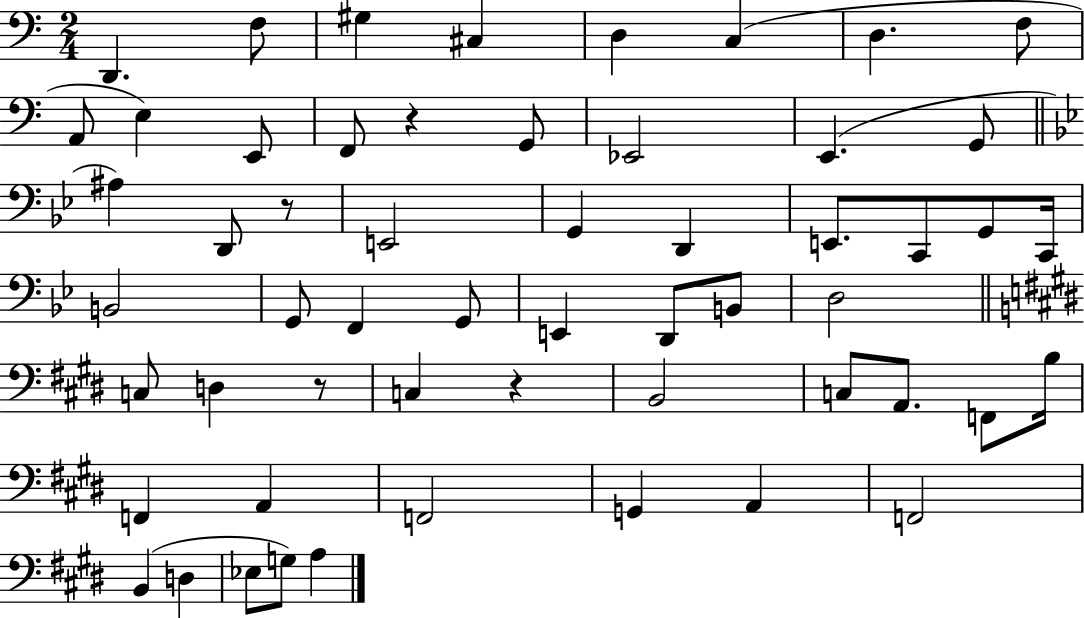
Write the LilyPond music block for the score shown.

{
  \clef bass
  \numericTimeSignature
  \time 2/4
  \key c \major
  d,4. f8 | gis4 cis4 | d4 c4( | d4. f8 | \break a,8 e4) e,8 | f,8 r4 g,8 | ees,2 | e,4.( g,8 | \break \bar "||" \break \key bes \major ais4) d,8 r8 | e,2 | g,4 d,4 | e,8. c,8 g,8 c,16 | \break b,2 | g,8 f,4 g,8 | e,4 d,8 b,8 | d2 | \break \bar "||" \break \key e \major c8 d4 r8 | c4 r4 | b,2 | c8 a,8. f,8 b16 | \break f,4 a,4 | f,2 | g,4 a,4 | f,2 | \break b,4( d4 | ees8 g8) a4 | \bar "|."
}